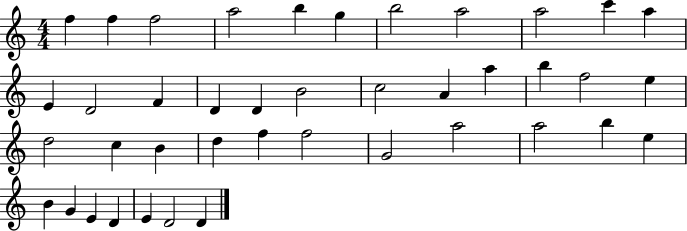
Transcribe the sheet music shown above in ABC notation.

X:1
T:
M:4/4
L:1/8
K:C
f2 f2 f4 | a4 b2 g2 | b4 a4 | a4 c'2 a2 |
E2 D4 F2 | D2 D2 B4 | c4 A2 a2 | b2 f4 e2 |
d4 c2 B2 | d2 f2 f4 | G4 a4 | a4 b2 e2 |
B2 G2 E2 D2 | E2 D4 D2 |]